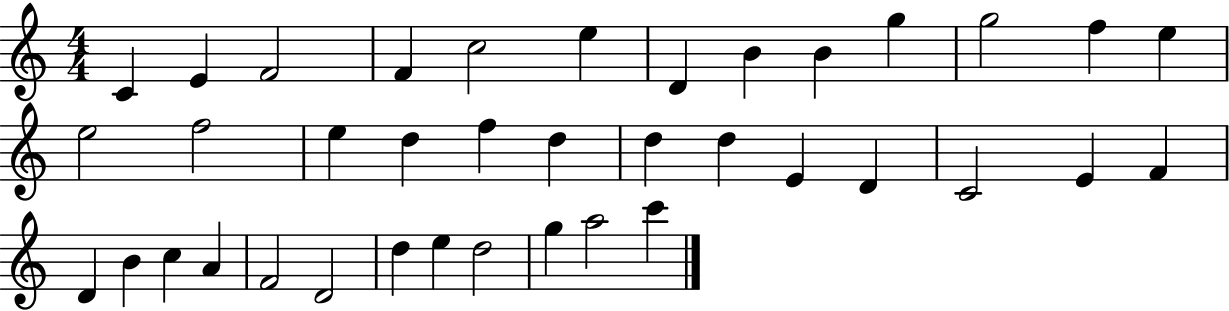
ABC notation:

X:1
T:
M:4/4
L:1/8
K:C
C2 E2 F4 | F2 c4 e2 | D2 B2 B2 g2 | g4 f2 e2 |
e4 f4 | e2 d2 f2 d2 | d2 d2 E2 D2 | C4 E2 F2 |
D2 B2 c2 A2 | F4 D4 | d2 e2 d4 | g2 a4 c'2 |]